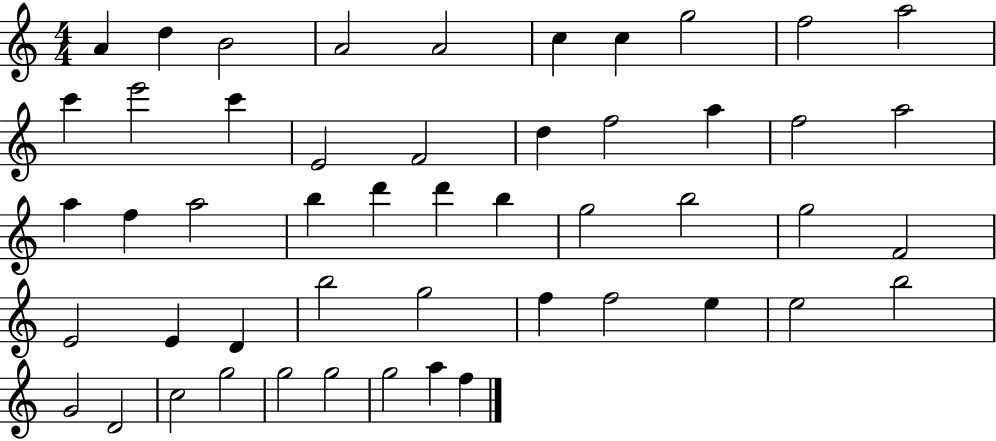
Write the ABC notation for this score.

X:1
T:
M:4/4
L:1/8
K:C
A2 d2 B4 | A4 A4 | c2 c2 g4 | f4 a4 |
c'2 e'4 c'2 | E4 F4 | d2 f4 a2 | f4 a4 |
a2 f2 a4 | b2 d'2 d'2 b2 | g4 b4 | g4 F4 |
E4 E2 D2 | b4 g4 | f2 f4 e2 | e4 b4 |
G4 D4 | c4 g4 | g4 g4 | g4 a2 f2 |]